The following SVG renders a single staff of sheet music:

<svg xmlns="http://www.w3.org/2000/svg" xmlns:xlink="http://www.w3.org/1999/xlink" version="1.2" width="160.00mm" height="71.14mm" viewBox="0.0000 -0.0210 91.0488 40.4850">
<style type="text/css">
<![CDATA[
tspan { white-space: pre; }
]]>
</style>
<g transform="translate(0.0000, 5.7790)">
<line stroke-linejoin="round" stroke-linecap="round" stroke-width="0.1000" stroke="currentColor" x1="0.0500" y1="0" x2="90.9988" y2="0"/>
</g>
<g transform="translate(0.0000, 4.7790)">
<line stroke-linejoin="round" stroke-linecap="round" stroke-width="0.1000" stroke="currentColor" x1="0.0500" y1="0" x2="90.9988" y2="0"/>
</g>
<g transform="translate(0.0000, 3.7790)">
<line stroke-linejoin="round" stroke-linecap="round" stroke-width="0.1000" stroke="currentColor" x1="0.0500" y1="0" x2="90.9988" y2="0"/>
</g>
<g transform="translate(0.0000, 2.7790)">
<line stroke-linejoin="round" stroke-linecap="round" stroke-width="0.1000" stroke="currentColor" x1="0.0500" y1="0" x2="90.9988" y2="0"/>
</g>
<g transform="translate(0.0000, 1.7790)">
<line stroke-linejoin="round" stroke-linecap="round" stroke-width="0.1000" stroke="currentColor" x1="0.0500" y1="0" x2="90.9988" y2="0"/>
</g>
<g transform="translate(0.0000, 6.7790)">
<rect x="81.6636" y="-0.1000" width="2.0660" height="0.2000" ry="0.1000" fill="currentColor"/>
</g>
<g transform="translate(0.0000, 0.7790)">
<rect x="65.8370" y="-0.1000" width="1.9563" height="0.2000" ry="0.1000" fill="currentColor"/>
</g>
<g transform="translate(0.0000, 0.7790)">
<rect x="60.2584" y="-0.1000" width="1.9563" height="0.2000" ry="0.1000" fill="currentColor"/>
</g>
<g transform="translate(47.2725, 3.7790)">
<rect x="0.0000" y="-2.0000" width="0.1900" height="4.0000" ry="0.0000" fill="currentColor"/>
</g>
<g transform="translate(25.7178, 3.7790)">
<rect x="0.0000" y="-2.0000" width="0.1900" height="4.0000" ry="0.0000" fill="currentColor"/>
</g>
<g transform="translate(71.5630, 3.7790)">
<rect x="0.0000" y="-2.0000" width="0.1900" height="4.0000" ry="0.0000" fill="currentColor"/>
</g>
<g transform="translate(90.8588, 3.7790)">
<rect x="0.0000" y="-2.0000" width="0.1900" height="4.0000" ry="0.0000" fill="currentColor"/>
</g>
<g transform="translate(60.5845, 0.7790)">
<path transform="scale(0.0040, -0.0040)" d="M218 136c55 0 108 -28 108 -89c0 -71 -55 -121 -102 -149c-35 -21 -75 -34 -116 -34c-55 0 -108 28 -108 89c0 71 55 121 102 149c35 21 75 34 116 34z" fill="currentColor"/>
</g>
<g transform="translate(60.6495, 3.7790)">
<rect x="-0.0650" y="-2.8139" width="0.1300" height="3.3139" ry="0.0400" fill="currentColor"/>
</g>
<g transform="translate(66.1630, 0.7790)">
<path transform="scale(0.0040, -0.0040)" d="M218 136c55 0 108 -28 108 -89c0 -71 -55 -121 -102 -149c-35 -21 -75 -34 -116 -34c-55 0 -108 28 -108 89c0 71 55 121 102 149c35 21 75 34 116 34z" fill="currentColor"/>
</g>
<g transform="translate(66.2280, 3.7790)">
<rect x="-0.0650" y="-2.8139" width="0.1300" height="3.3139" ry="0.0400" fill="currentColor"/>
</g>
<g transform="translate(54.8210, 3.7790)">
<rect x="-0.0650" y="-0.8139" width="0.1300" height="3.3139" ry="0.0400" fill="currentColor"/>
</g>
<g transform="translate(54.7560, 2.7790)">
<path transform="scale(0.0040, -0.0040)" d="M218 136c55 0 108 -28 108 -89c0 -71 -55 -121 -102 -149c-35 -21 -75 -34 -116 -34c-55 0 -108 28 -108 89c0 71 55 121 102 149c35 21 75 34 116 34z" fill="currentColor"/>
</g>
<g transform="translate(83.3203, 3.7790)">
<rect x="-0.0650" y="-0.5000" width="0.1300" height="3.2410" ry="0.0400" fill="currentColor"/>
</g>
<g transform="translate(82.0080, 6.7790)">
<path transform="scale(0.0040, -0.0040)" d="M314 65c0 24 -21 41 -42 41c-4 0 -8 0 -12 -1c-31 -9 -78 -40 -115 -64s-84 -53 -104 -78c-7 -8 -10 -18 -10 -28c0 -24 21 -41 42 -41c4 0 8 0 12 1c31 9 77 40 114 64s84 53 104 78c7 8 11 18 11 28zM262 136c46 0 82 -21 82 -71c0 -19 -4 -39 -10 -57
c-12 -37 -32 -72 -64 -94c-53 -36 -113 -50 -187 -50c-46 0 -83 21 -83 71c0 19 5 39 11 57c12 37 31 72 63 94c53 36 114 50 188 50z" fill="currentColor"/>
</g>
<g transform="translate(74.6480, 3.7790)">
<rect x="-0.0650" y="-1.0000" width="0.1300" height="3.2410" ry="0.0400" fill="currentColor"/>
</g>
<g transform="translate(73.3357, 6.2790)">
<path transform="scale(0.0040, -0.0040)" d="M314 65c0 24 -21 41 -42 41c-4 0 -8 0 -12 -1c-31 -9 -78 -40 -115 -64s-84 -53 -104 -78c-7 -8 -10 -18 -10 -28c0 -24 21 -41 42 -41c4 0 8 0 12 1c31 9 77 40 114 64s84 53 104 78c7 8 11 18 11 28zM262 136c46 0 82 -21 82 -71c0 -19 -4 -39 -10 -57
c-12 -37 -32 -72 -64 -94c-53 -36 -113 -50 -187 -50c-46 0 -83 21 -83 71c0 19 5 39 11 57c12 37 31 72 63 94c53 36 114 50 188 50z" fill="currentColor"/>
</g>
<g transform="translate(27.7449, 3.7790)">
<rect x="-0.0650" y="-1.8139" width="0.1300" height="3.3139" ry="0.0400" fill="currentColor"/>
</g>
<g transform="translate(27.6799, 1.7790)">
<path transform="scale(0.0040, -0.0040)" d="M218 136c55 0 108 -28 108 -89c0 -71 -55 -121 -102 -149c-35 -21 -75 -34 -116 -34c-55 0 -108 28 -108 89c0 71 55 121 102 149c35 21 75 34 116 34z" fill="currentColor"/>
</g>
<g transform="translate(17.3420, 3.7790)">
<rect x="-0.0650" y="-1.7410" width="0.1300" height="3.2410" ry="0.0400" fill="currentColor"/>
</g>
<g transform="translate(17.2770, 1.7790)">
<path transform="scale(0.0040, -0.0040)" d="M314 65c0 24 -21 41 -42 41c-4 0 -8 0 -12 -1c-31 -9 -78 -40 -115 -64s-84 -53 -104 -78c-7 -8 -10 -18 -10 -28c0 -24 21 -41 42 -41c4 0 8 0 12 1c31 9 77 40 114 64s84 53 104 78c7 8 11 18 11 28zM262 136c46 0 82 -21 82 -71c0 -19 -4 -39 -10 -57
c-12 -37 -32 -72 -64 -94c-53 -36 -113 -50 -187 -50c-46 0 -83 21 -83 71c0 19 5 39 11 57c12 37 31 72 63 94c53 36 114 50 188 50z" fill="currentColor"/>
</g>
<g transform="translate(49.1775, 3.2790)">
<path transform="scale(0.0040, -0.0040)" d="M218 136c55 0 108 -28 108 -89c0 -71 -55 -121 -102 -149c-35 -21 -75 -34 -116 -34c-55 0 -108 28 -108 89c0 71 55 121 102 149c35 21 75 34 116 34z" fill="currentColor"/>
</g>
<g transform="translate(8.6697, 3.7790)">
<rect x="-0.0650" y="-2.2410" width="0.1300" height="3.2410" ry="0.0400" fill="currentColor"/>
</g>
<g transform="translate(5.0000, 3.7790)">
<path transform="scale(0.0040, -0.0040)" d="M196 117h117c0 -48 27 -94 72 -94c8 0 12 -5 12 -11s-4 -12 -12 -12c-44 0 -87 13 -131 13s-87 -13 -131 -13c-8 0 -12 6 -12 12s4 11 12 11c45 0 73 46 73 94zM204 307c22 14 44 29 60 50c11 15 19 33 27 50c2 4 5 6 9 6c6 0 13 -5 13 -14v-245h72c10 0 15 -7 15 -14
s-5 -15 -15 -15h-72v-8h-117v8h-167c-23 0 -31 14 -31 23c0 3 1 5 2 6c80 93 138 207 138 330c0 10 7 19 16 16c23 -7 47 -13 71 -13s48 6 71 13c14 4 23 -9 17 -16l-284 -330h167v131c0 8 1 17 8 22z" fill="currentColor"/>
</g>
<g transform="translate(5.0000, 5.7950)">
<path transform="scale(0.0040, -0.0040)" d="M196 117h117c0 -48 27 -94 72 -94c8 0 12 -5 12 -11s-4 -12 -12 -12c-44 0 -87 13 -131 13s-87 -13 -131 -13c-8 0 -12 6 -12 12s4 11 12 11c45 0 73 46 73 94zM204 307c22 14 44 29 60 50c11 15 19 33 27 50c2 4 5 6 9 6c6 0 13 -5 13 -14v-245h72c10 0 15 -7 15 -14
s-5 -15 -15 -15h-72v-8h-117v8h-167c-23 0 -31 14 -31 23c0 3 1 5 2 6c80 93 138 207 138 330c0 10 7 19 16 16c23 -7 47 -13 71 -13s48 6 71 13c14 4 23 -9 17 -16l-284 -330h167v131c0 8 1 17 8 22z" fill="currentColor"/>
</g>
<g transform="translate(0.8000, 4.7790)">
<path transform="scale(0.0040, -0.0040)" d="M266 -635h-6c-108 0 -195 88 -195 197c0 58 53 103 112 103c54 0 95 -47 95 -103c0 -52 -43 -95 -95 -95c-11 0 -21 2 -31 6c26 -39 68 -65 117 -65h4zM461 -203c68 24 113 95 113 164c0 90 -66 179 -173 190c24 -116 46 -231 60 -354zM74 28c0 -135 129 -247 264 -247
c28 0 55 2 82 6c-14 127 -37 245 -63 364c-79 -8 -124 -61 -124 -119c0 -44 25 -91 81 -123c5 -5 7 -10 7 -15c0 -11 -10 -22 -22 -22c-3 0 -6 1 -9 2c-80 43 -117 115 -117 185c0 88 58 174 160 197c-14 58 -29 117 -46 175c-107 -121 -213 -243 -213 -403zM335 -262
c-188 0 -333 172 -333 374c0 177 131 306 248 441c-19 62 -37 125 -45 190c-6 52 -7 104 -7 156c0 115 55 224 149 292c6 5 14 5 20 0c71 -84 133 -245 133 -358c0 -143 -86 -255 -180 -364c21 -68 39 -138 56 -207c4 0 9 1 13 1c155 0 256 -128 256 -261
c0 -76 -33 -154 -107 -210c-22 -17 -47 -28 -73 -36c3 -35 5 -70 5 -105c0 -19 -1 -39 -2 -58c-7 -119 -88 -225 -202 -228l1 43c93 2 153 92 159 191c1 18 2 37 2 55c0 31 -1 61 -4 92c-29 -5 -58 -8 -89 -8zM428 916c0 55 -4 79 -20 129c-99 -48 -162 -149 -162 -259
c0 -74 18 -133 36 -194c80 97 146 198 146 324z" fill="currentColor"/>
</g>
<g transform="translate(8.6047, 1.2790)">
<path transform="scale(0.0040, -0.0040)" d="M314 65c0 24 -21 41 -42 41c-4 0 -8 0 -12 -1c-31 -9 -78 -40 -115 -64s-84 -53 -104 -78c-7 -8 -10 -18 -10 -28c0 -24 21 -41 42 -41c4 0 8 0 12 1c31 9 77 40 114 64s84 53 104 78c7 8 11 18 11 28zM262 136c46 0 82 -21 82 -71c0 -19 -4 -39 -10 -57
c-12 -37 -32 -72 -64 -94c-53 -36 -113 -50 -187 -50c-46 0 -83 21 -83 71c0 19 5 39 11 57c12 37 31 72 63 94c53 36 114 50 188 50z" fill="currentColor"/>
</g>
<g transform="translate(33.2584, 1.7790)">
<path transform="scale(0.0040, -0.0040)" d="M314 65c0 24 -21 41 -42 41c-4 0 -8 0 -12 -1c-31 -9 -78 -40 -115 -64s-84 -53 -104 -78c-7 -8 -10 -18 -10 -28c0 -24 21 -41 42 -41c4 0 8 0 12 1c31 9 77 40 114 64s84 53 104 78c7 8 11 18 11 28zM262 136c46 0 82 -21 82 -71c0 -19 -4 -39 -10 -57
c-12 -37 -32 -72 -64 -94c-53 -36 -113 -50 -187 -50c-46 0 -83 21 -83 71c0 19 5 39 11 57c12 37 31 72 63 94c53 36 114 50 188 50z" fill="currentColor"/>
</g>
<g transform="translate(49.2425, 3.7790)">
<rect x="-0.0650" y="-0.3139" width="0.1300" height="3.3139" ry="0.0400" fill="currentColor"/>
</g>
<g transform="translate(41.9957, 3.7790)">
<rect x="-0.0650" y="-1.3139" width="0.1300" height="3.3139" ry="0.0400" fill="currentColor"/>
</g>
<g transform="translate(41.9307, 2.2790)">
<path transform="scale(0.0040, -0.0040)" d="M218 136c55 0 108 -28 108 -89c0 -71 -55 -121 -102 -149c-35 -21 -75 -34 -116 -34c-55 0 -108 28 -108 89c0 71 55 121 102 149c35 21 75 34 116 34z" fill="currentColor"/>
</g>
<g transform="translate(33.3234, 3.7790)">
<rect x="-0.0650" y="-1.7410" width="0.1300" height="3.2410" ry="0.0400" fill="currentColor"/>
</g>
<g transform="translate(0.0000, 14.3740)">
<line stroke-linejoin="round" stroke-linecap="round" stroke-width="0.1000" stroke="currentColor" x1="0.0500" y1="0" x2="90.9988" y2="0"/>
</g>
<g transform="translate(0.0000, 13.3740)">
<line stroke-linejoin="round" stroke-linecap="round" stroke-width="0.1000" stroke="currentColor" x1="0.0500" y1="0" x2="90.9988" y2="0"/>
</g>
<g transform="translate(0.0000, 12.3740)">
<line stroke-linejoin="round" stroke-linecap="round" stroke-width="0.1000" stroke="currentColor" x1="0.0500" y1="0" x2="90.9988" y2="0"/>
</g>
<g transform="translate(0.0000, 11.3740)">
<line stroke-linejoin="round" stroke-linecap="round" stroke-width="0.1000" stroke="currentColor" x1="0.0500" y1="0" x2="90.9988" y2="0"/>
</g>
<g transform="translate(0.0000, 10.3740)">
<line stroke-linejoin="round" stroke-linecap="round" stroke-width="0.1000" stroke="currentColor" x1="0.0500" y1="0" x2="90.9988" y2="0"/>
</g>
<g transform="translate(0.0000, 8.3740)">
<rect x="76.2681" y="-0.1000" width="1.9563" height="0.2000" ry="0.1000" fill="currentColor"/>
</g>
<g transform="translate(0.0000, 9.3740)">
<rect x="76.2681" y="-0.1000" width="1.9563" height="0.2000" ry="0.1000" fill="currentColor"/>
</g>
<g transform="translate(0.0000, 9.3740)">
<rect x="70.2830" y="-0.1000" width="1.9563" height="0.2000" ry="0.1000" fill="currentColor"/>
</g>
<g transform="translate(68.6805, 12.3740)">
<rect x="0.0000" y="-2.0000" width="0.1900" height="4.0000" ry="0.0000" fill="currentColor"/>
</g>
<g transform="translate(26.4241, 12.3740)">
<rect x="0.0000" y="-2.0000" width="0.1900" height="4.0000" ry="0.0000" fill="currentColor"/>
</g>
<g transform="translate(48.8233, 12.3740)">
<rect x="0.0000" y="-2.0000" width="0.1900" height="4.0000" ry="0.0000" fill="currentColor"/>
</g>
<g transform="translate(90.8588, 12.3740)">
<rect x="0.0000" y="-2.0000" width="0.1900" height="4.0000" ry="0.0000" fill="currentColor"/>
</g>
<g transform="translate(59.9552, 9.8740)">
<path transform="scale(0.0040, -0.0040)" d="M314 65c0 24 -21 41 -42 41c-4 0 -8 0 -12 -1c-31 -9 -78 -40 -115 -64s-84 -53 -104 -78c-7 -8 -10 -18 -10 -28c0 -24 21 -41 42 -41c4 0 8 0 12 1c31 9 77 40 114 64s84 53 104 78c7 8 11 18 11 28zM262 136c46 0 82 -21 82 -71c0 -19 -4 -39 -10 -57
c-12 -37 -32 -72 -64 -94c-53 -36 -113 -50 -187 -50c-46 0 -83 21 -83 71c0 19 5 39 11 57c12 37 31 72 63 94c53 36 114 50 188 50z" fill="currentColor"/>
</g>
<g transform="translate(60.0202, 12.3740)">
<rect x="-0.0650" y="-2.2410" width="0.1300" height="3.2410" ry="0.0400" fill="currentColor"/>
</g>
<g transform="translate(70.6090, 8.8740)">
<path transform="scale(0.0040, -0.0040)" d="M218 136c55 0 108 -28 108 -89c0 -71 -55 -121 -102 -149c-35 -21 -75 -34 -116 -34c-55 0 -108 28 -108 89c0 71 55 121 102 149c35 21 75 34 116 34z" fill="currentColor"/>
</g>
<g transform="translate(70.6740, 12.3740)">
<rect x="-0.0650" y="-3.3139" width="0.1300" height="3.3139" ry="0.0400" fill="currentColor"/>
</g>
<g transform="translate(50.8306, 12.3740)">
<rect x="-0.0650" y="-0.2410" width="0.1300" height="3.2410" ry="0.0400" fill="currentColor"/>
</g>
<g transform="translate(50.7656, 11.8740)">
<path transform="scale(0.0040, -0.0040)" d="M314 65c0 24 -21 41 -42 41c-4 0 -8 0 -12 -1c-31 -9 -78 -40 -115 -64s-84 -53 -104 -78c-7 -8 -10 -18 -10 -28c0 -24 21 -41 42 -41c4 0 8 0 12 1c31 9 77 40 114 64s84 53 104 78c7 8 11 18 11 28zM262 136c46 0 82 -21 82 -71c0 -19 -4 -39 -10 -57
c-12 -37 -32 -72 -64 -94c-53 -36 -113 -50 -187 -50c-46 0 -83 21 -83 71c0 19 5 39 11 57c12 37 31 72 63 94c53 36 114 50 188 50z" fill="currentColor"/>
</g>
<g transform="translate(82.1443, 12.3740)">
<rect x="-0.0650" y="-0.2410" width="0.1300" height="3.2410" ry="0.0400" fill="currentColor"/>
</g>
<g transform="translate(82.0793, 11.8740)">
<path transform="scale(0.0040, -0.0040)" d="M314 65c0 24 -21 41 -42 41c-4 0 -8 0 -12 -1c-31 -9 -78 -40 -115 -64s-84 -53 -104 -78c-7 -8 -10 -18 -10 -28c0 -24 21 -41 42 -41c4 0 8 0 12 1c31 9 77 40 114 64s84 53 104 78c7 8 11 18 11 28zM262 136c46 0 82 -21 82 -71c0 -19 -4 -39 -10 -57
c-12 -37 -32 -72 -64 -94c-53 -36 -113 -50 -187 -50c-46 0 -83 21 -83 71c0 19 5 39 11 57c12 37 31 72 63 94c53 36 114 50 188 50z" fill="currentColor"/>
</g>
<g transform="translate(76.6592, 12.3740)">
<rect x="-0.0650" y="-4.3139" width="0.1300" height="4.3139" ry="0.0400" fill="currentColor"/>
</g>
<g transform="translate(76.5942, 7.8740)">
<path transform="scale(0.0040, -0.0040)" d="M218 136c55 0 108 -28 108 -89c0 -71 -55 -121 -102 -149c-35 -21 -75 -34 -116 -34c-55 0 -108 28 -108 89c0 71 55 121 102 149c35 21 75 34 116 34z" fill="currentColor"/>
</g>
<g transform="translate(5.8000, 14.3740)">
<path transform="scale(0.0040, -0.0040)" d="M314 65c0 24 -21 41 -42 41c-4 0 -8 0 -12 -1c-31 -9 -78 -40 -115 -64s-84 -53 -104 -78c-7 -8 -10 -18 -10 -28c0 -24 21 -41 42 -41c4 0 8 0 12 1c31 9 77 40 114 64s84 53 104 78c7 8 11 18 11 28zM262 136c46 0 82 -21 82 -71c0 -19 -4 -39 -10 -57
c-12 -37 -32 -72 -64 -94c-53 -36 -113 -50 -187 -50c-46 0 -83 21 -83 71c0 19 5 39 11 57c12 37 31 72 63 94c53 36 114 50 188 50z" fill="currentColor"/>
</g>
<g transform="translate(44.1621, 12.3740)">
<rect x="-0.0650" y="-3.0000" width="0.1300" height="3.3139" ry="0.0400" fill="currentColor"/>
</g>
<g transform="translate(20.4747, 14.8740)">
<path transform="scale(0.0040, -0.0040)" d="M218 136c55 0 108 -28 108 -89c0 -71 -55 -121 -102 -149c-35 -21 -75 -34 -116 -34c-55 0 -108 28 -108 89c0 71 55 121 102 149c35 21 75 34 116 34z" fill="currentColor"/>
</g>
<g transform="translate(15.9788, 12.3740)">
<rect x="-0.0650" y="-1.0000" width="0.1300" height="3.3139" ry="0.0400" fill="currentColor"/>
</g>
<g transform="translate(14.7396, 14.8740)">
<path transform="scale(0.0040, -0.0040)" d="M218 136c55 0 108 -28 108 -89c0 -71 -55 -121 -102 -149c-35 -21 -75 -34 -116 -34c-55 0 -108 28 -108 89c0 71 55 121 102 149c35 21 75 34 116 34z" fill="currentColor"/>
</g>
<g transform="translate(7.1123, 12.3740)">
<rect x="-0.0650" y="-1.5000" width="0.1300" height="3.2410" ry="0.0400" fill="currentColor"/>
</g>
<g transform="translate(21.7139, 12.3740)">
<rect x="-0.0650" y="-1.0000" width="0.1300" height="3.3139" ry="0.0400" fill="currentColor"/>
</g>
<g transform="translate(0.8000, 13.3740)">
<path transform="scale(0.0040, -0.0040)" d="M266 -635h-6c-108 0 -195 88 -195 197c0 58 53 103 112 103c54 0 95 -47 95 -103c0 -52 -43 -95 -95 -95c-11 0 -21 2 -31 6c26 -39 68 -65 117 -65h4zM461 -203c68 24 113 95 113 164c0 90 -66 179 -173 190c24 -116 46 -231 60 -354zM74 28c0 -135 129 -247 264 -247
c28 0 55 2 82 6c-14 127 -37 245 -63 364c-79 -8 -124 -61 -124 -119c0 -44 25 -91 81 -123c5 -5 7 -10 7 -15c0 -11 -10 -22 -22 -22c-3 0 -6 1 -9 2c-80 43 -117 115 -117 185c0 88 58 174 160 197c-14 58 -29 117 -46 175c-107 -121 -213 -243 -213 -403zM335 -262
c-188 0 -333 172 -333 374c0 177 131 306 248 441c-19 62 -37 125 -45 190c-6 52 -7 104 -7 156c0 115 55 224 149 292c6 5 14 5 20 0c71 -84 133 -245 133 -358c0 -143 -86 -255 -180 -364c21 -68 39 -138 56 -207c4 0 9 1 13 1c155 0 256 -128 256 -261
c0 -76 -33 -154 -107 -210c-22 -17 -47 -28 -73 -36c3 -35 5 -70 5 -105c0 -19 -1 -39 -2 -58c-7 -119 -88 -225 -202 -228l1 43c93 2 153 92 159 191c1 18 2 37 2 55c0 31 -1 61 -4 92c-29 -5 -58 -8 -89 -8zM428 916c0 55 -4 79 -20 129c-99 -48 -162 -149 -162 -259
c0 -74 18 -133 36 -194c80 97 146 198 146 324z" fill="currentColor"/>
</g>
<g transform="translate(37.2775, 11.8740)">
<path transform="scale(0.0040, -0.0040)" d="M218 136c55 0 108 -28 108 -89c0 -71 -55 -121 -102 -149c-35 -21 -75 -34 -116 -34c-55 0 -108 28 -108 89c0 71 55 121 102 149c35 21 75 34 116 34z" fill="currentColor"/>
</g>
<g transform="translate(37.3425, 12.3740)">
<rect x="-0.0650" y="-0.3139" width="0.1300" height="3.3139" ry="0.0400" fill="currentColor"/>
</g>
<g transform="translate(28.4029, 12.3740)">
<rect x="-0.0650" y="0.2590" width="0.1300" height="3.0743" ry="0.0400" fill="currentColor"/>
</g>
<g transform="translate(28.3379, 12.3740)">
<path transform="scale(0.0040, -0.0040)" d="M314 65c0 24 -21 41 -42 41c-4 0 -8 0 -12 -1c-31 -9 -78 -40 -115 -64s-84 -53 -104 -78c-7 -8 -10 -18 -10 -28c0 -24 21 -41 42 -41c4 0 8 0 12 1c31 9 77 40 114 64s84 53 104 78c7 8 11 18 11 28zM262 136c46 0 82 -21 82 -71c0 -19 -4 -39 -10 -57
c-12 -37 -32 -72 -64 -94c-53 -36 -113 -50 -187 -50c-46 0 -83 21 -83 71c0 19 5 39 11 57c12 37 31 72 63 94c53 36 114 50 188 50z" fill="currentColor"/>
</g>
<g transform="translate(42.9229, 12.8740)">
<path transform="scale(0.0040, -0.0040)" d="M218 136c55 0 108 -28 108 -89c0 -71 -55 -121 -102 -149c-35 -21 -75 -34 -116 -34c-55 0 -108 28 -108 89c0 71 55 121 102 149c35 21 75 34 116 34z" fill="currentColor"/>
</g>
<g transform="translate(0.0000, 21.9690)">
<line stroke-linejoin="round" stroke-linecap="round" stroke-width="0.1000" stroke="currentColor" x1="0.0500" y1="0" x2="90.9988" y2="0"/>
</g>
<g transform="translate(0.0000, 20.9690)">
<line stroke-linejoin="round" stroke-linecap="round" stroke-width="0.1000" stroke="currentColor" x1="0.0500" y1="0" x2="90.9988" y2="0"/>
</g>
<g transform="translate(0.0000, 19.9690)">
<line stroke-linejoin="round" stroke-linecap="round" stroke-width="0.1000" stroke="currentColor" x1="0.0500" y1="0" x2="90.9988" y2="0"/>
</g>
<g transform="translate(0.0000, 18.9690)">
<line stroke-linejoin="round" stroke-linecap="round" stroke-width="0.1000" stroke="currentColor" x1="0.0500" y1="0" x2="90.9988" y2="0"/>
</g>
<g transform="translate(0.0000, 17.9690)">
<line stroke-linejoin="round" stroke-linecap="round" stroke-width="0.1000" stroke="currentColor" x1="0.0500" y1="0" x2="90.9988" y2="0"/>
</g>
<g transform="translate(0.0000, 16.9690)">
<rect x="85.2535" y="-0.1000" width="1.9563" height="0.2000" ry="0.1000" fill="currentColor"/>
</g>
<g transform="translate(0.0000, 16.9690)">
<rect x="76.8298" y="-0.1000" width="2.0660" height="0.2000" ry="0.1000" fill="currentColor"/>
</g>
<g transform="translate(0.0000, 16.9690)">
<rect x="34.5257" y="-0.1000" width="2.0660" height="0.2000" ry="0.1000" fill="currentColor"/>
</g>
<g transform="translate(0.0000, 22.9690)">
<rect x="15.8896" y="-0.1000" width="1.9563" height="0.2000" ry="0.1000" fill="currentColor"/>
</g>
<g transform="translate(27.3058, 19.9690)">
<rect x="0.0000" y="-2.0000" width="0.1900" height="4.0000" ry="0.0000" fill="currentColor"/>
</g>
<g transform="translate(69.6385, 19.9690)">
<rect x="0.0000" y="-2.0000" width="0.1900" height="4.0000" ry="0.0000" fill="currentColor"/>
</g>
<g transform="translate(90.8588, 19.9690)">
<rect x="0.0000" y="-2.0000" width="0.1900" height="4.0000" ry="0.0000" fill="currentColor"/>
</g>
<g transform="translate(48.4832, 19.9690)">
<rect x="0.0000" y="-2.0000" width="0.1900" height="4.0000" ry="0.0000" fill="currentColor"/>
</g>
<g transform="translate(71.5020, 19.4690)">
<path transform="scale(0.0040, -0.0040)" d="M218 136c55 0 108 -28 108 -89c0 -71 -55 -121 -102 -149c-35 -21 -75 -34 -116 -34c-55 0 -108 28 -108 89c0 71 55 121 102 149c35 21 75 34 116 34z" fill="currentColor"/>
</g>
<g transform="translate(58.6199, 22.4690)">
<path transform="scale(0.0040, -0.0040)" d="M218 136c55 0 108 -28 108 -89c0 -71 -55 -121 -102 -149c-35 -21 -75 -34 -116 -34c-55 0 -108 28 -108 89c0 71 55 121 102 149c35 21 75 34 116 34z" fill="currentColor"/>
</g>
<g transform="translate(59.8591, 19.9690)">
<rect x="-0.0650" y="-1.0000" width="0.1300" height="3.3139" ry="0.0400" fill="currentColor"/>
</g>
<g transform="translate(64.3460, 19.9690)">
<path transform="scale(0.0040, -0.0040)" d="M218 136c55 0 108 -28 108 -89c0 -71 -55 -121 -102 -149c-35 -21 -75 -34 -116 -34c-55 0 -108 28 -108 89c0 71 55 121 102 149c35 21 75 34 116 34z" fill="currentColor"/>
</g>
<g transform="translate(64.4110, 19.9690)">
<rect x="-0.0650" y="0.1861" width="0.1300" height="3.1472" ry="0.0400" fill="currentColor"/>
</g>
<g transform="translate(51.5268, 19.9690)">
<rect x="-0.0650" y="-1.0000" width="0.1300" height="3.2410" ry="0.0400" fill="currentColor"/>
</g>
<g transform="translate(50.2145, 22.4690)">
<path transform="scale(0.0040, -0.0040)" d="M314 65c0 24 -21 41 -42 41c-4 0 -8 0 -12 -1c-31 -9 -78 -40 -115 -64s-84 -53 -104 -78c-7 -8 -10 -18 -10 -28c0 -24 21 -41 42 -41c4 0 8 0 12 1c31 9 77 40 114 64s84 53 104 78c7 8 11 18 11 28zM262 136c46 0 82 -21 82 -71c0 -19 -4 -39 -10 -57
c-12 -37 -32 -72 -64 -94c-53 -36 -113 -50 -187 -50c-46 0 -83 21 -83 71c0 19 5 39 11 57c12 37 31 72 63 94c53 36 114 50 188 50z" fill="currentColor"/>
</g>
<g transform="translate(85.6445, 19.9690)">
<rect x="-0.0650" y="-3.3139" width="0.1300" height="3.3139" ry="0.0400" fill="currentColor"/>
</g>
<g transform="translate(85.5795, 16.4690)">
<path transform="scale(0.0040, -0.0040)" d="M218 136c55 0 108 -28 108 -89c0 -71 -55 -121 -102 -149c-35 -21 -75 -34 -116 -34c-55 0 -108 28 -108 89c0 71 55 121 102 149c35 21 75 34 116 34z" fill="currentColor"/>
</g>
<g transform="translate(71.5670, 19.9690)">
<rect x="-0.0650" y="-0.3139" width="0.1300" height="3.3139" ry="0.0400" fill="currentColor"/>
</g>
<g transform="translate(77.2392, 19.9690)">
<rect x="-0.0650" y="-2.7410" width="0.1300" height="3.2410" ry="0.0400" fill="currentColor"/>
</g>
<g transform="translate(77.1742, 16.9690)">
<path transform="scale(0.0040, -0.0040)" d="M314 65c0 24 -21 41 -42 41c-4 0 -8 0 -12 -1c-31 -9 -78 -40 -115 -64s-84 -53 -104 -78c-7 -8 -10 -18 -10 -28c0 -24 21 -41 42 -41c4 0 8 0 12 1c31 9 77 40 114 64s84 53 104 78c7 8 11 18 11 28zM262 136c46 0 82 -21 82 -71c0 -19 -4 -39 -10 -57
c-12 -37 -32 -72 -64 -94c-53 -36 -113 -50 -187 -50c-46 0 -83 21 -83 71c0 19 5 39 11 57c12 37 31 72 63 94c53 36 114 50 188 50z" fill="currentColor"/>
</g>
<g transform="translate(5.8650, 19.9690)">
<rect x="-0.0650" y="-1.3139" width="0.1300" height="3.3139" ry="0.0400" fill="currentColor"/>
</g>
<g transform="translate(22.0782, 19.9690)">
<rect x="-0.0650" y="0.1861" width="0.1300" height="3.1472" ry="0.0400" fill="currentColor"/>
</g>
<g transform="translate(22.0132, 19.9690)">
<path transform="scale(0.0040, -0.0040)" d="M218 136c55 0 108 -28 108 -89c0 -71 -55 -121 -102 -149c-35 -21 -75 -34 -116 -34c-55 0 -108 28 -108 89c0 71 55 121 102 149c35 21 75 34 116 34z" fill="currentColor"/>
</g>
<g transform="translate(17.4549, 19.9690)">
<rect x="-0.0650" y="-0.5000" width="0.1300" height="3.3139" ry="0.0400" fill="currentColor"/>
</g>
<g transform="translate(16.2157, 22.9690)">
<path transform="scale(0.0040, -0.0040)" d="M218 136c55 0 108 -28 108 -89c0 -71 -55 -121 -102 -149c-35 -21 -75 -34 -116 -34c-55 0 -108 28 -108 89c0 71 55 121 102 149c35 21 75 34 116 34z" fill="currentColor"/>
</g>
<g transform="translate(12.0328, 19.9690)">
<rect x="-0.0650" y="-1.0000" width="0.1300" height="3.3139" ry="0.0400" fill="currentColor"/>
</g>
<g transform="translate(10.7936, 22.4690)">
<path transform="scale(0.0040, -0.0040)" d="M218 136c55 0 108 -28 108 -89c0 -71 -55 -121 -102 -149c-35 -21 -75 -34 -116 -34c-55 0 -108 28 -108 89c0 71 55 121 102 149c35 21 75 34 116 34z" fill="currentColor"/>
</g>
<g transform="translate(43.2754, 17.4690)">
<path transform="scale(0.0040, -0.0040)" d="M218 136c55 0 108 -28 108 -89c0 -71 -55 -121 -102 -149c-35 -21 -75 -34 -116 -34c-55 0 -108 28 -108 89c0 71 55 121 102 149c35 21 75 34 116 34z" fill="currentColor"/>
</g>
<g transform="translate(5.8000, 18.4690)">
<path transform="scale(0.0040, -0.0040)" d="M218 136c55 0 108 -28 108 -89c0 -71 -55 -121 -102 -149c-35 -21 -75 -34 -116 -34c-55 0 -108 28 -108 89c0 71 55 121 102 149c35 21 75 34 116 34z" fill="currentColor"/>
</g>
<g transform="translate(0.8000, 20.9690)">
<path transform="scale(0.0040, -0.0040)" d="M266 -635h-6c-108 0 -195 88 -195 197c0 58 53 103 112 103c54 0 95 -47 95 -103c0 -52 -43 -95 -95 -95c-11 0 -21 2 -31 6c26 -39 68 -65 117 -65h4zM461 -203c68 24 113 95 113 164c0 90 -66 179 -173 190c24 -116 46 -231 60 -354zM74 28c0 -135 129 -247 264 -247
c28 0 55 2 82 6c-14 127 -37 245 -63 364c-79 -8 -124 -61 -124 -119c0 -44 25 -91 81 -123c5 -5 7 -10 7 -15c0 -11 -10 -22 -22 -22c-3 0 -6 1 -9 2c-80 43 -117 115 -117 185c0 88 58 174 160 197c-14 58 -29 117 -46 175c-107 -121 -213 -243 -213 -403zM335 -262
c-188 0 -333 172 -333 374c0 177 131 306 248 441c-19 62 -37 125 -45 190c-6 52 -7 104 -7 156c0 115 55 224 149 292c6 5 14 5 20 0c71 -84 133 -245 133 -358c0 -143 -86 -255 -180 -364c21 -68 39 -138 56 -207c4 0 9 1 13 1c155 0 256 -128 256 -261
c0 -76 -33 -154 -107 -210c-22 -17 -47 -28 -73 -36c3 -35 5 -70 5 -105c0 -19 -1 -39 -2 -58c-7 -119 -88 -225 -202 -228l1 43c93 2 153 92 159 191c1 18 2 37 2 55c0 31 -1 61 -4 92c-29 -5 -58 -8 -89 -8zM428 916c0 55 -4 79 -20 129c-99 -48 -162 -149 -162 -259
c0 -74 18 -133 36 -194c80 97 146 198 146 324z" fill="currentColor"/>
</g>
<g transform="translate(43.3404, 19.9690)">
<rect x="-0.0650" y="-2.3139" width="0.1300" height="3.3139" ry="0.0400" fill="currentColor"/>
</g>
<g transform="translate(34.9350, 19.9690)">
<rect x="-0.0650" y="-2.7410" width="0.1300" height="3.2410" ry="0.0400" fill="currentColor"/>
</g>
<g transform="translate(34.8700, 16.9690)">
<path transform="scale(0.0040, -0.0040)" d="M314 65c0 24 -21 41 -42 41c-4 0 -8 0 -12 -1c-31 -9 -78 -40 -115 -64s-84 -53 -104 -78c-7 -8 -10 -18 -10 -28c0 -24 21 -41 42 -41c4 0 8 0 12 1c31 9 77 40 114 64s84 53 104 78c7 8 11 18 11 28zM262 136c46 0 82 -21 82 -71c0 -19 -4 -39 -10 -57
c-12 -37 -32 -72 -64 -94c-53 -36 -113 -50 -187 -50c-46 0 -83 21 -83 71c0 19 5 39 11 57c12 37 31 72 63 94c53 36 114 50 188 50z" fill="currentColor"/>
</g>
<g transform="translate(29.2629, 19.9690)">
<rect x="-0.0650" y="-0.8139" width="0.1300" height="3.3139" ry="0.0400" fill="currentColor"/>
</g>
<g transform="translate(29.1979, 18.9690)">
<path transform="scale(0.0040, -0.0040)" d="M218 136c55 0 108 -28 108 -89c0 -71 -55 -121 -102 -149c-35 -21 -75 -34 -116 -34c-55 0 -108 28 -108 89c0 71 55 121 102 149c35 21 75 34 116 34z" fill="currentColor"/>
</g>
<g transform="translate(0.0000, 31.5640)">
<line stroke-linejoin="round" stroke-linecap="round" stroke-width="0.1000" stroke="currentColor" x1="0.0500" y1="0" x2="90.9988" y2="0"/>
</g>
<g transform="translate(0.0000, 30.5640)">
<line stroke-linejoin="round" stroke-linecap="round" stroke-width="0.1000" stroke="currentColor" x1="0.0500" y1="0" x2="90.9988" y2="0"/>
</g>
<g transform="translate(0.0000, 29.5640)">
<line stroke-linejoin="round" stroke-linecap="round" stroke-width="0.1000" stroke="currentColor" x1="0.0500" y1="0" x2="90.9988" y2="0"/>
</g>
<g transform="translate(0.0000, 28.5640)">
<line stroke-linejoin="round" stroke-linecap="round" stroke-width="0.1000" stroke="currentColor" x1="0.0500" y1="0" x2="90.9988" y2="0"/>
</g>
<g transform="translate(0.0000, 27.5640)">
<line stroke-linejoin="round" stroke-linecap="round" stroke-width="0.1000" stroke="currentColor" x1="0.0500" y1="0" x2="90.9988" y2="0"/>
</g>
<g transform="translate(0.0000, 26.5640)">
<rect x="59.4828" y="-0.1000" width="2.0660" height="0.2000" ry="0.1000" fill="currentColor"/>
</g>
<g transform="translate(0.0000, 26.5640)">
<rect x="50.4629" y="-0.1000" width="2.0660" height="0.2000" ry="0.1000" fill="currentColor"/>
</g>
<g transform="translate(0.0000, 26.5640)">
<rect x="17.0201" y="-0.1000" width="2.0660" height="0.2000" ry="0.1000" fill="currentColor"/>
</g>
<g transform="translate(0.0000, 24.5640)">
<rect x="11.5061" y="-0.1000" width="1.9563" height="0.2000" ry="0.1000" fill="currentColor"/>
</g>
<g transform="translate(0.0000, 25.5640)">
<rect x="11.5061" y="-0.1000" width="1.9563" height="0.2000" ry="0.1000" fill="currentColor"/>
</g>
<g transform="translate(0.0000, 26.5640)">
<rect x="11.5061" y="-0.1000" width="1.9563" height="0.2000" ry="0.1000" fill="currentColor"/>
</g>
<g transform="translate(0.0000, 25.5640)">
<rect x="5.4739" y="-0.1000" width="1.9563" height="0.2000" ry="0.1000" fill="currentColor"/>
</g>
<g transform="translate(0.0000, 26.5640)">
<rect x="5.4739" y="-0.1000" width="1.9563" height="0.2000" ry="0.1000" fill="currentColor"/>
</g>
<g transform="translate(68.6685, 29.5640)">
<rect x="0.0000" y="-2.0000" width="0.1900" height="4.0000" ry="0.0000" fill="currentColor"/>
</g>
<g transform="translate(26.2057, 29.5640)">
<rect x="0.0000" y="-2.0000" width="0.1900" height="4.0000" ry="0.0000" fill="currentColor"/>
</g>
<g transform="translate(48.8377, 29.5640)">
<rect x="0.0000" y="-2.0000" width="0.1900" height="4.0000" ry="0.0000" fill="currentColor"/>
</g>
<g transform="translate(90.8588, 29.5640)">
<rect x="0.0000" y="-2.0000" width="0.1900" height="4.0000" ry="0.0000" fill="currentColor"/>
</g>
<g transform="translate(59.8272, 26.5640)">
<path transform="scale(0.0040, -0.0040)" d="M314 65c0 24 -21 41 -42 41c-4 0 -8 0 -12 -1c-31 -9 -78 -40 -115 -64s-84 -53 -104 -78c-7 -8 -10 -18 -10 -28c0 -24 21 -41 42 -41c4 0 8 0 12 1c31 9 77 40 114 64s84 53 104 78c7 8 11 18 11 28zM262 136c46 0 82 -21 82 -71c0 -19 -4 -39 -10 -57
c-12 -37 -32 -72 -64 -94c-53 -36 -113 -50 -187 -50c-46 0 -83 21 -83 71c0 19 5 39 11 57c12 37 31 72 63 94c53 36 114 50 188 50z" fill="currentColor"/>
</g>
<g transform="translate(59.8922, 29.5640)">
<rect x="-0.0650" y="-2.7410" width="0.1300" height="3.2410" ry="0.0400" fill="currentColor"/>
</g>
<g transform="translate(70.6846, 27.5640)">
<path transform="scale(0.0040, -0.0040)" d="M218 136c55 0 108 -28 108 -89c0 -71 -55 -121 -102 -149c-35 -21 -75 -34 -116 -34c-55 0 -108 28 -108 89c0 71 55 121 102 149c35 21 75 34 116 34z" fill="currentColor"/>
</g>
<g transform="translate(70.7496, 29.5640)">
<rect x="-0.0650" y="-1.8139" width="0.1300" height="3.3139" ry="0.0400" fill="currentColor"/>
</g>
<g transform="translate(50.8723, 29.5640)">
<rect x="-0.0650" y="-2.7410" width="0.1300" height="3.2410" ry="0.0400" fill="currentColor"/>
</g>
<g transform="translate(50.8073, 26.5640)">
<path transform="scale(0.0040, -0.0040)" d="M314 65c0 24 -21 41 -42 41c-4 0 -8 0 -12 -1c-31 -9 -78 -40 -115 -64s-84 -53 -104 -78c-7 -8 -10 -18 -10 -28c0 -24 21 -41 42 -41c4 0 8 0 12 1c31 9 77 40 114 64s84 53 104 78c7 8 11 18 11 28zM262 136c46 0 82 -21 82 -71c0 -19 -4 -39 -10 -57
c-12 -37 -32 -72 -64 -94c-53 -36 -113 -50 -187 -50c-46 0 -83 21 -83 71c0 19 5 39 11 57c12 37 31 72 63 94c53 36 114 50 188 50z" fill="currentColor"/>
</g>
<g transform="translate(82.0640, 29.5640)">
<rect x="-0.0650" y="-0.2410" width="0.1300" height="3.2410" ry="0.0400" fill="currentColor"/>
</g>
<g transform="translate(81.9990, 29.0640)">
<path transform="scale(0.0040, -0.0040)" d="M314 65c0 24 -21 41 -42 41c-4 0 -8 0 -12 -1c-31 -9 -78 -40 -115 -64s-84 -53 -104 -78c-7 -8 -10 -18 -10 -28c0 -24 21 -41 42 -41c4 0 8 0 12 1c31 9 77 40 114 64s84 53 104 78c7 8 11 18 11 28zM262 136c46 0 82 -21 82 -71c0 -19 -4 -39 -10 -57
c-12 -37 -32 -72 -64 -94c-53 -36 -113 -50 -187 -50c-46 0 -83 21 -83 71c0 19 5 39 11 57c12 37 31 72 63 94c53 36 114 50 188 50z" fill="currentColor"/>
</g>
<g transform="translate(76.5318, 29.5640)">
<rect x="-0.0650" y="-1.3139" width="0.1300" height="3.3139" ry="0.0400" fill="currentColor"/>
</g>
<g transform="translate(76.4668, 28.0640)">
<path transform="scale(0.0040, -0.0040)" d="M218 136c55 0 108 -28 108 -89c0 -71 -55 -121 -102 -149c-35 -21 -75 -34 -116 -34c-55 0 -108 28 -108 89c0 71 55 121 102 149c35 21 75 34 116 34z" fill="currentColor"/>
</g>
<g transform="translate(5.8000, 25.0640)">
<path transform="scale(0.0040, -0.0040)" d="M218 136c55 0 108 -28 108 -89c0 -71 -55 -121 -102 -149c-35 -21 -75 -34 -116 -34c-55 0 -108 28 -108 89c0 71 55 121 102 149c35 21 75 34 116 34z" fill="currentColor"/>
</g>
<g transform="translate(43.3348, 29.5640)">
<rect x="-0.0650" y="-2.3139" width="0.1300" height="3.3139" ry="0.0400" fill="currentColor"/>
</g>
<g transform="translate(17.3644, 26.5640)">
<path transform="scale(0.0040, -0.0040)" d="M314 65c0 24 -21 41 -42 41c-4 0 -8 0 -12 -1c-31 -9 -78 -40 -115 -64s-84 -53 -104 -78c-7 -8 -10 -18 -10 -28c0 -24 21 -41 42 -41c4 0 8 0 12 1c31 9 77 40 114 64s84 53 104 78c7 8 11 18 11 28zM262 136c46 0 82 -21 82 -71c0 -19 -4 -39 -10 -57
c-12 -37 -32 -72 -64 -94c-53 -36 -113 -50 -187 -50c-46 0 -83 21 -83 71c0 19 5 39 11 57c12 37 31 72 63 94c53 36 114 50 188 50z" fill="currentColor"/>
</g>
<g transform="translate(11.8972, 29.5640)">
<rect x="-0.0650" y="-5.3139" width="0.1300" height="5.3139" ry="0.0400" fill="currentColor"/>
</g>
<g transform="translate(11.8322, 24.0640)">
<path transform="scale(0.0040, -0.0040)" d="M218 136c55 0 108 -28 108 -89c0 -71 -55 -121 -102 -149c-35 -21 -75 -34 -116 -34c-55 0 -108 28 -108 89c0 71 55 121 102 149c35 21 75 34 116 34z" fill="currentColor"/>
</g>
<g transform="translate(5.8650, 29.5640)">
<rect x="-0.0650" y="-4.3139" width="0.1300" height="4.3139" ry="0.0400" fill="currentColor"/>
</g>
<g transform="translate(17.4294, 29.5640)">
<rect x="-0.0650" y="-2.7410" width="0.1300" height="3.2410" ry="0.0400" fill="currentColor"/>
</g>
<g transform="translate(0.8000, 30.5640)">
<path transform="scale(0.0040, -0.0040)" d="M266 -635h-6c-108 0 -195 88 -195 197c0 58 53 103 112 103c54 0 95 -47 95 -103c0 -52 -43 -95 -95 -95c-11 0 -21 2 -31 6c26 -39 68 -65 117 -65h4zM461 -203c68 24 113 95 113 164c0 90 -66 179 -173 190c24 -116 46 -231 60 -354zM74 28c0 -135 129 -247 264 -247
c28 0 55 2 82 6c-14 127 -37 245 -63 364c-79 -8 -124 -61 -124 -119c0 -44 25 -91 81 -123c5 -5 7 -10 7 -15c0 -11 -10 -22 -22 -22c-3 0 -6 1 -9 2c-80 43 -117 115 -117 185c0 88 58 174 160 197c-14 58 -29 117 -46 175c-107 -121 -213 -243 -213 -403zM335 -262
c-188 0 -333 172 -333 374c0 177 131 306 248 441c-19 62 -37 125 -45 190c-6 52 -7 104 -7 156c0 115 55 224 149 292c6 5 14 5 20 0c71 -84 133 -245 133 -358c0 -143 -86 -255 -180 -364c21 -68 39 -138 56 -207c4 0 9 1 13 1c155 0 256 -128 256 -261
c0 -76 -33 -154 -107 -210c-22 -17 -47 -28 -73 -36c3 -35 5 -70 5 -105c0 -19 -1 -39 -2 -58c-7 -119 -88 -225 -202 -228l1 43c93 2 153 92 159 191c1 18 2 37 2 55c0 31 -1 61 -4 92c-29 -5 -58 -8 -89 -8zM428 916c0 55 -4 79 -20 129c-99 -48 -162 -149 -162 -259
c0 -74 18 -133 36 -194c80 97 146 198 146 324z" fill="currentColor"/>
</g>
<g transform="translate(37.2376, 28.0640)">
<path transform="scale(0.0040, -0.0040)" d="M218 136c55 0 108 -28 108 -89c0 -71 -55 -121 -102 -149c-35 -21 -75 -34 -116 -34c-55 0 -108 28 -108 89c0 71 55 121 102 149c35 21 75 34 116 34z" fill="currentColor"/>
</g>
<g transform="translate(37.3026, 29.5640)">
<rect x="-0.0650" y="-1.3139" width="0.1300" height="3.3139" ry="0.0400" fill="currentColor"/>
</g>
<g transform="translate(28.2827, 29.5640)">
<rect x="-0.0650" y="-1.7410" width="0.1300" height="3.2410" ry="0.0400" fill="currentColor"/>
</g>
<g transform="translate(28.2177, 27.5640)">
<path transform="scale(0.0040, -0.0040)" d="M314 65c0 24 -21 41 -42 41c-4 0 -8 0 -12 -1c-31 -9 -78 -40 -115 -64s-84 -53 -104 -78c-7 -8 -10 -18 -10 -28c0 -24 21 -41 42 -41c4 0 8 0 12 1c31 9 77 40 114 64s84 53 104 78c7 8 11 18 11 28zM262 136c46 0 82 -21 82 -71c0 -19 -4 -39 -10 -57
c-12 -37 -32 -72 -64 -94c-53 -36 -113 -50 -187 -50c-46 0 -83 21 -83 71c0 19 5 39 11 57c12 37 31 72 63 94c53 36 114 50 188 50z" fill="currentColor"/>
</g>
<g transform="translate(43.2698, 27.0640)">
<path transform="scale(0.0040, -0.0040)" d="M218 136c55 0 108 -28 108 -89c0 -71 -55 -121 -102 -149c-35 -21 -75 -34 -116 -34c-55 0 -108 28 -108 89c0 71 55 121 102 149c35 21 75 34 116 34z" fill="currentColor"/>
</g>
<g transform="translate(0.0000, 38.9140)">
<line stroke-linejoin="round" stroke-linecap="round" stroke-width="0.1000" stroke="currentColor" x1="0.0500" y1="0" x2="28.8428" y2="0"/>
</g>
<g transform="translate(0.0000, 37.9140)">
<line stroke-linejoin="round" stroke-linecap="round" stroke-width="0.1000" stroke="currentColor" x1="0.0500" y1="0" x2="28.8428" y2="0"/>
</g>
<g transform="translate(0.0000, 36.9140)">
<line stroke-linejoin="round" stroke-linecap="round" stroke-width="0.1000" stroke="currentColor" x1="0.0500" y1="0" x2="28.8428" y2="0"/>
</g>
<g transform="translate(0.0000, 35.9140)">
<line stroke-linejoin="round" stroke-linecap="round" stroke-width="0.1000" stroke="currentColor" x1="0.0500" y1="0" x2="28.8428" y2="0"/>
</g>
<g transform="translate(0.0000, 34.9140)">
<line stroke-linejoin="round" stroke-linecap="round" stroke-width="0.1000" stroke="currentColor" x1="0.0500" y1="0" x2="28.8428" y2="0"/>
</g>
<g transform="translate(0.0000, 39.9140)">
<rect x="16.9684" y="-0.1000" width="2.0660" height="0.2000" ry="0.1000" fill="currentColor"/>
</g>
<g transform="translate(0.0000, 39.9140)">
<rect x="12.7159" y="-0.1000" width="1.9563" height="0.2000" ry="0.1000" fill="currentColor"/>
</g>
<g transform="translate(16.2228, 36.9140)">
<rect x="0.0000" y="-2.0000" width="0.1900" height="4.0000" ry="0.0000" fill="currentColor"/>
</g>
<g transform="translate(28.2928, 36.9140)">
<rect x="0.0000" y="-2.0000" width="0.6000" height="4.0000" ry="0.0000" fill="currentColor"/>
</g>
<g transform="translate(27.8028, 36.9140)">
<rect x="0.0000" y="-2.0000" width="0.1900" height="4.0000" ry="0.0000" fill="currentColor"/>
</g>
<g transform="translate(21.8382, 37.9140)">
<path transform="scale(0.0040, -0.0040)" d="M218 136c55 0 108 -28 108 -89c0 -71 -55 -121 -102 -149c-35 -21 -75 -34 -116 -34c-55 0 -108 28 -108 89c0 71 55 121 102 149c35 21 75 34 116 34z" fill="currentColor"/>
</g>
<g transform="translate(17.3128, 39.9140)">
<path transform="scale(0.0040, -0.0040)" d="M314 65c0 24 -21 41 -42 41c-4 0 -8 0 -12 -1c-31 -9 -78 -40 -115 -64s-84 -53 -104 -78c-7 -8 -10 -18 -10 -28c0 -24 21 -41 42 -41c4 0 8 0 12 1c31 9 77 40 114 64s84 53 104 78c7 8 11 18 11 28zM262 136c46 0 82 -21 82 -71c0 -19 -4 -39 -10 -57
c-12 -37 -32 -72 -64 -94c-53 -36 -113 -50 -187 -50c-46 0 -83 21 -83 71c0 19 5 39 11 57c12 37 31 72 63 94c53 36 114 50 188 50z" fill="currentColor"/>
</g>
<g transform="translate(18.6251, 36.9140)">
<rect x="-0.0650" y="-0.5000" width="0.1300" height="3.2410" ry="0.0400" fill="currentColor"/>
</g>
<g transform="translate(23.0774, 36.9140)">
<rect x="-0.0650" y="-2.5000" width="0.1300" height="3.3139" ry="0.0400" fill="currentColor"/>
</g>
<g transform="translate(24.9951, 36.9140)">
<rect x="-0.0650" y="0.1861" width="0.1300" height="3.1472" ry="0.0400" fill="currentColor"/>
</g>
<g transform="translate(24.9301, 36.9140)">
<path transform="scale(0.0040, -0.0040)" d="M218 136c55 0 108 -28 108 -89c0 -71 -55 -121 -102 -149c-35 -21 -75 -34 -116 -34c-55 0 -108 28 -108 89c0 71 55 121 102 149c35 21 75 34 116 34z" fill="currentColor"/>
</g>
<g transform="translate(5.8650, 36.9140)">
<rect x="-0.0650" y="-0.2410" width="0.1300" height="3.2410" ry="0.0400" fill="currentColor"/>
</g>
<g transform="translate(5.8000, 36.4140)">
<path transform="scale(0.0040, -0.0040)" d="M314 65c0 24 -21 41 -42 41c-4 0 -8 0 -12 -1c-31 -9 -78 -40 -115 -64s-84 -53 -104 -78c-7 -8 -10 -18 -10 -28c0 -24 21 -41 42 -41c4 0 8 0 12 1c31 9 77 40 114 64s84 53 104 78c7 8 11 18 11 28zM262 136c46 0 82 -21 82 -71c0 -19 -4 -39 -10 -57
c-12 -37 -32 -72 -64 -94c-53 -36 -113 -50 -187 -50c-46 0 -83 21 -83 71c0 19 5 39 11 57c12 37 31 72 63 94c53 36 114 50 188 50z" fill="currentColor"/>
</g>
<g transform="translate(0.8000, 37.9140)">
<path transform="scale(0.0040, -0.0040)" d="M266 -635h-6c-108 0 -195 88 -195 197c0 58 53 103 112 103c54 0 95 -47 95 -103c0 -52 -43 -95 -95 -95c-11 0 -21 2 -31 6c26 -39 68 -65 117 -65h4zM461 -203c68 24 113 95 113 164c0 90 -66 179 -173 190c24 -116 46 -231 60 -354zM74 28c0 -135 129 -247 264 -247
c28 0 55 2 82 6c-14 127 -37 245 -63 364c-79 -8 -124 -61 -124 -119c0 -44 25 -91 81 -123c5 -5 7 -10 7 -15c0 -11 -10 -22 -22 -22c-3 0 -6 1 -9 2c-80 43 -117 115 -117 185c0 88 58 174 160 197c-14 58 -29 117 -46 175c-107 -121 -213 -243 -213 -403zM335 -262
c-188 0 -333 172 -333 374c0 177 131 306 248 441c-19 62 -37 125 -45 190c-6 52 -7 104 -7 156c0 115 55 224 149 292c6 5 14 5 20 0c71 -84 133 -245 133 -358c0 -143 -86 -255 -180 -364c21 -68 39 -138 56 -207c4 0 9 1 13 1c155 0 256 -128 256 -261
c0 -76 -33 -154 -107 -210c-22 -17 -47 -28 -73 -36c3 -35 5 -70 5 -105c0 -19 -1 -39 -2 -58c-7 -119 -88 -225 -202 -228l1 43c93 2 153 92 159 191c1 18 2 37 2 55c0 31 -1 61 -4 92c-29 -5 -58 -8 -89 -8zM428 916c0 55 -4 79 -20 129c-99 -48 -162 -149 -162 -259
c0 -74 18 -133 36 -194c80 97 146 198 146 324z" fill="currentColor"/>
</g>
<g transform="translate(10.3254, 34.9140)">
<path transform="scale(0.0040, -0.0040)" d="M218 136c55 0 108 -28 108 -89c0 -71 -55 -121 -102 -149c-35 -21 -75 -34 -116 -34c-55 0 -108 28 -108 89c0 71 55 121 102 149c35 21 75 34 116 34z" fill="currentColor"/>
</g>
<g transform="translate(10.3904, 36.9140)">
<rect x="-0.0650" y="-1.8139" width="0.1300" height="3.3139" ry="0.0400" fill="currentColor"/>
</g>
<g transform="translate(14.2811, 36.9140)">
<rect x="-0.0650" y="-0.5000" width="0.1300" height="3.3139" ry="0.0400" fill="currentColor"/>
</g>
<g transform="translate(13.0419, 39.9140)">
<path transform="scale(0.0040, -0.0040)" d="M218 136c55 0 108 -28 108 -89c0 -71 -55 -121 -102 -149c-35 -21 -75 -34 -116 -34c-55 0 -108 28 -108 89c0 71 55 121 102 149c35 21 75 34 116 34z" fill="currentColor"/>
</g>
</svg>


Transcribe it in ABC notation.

X:1
T:
M:4/4
L:1/8
K:C
g4 f4 | f2 f4 e2 | c2 d2 a2 a2 | D4 C4 |
E4 D2 D2 | B4 c2 A2 | c4 g4 | b2 d'2 c4 |
e2 D2 C2 B2 | d2 a4 g2 | D4 D2 B2 | c2 a4 b2 |
d'2 f'2 a4 | f4 e2 g2 | a4 a4 | f2 e2 c4 |
c4 f2 C2 | C4 G2 B2 |]